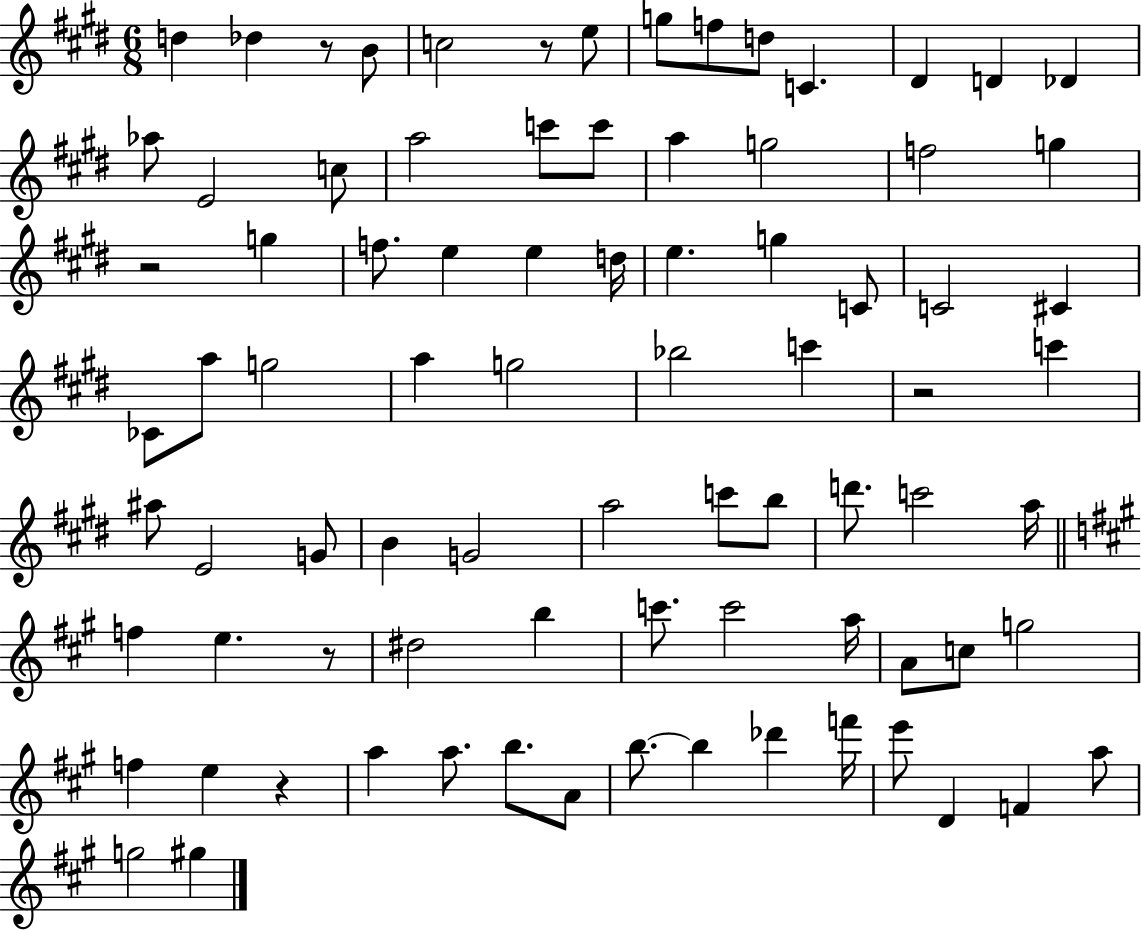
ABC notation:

X:1
T:
M:6/8
L:1/8
K:E
=d2 _d2 z B | =c4 z e | =g =f =d =C3 | D2 =D2 _D2 |
_a E4 =c | a4 =c' =c' | a2 =g4 | =f4 =g2 |
z4 =g2 | =f3/2 e2 e2 =d/2 | e3 =g2 =C | =C4 ^C2 |
_C a =g4 | a2 =g4 | _b4 =c'2 | z4 =c'2 |
^a E4 =G | B2 =G4 | a4 =c' b | =d'3/2 =c'4 a/2 ||
K:A
=f2 e3 z | ^d4 b2 | =c'3/2 =c'4 a/2 | A =c =g4 |
=f2 e2 z2 | a2 a3/2 b3/2 A | b3/2- b2 _d'2 =f'/2 | e' D2 =F2 a |
=g4 ^g2 |]